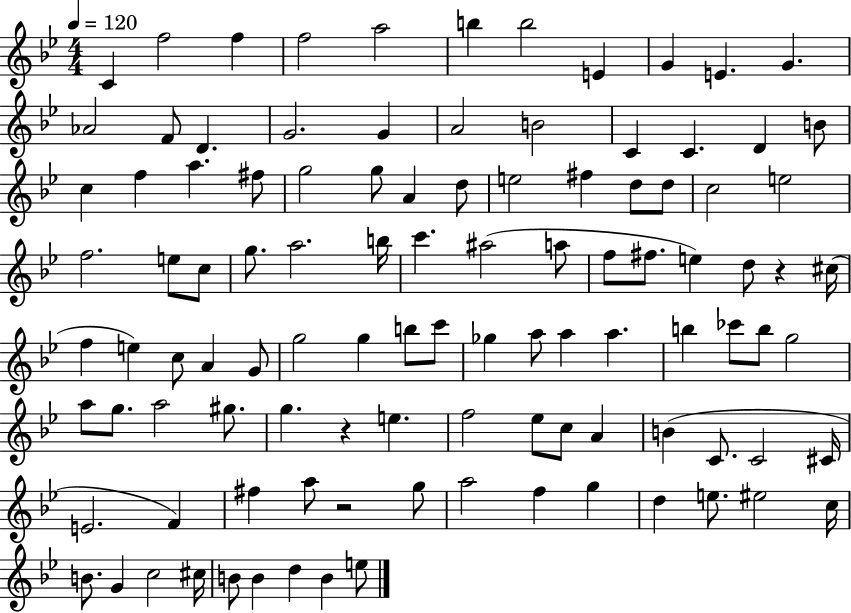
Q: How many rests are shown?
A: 3